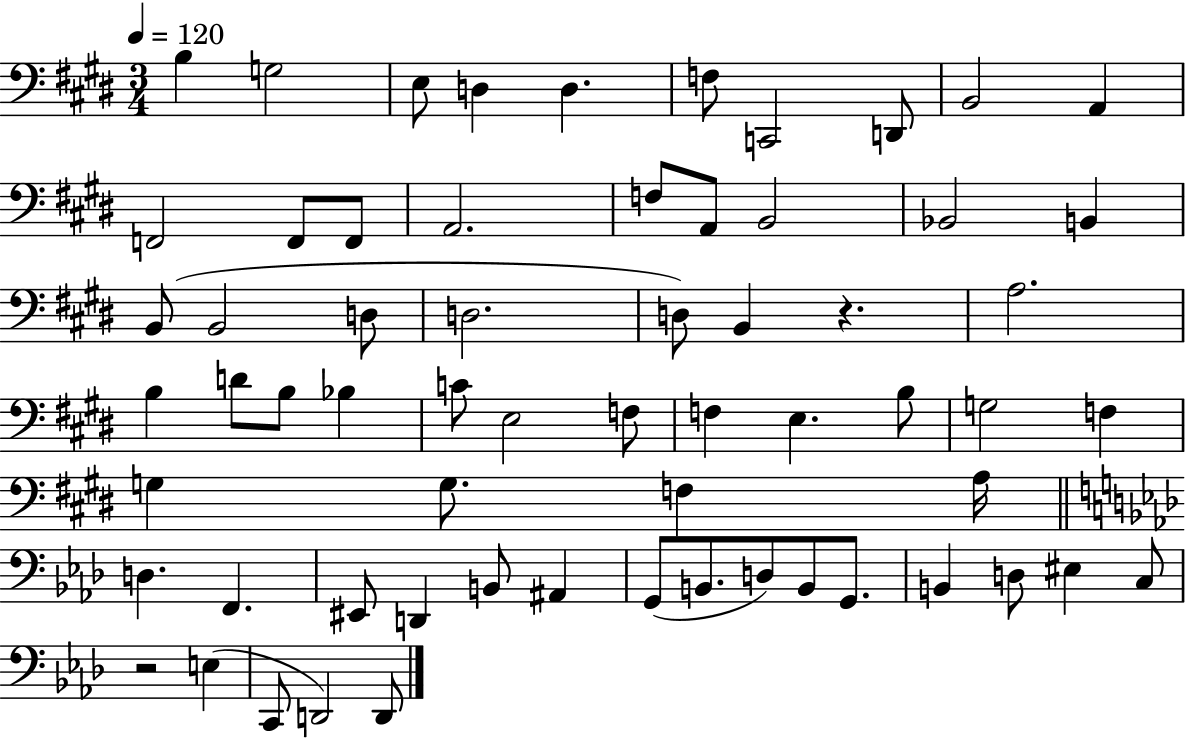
B3/q G3/h E3/e D3/q D3/q. F3/e C2/h D2/e B2/h A2/q F2/h F2/e F2/e A2/h. F3/e A2/e B2/h Bb2/h B2/q B2/e B2/h D3/e D3/h. D3/e B2/q R/q. A3/h. B3/q D4/e B3/e Bb3/q C4/e E3/h F3/e F3/q E3/q. B3/e G3/h F3/q G3/q G3/e. F3/q A3/s D3/q. F2/q. E#2/e D2/q B2/e A#2/q G2/e B2/e. D3/e B2/e G2/e. B2/q D3/e E#3/q C3/e R/h E3/q C2/e D2/h D2/e